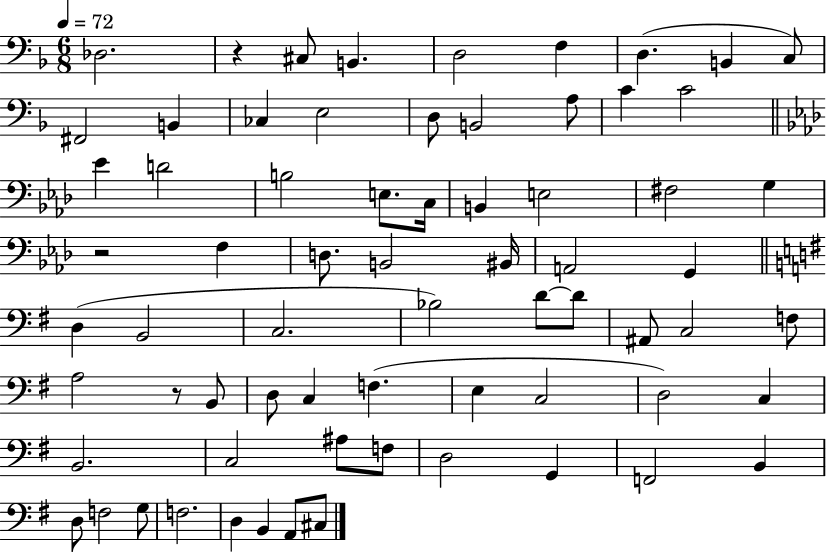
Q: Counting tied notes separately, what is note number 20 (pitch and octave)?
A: B3